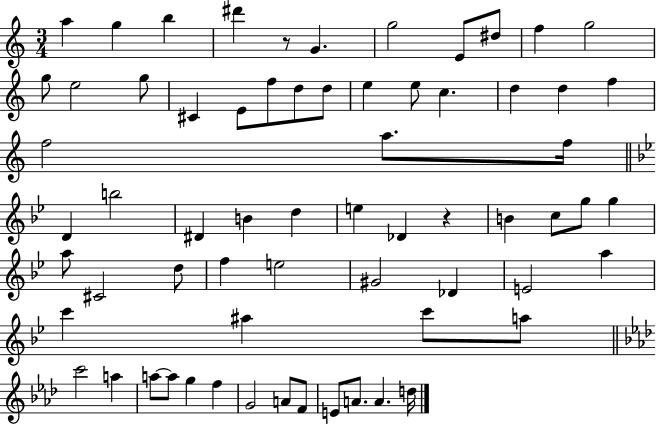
{
  \clef treble
  \numericTimeSignature
  \time 3/4
  \key c \major
  a''4 g''4 b''4 | dis'''4 r8 g'4. | g''2 e'8 dis''8 | f''4 g''2 | \break g''8 e''2 g''8 | cis'4 e'8 f''8 d''8 d''8 | e''4 e''8 c''4. | d''4 d''4 f''4 | \break f''2 a''8. f''16 | \bar "||" \break \key bes \major d'4 b''2 | dis'4 b'4 d''4 | e''4 des'4 r4 | b'4 c''8 g''8 g''4 | \break a''8 cis'2 d''8 | f''4 e''2 | gis'2 des'4 | e'2 a''4 | \break c'''4 ais''4 c'''8 a''8 | \bar "||" \break \key aes \major c'''2 a''4 | a''8~ a''8 g''4 f''4 | g'2 a'8 f'8 | e'8 a'8. a'4. d''16 | \break \bar "|."
}